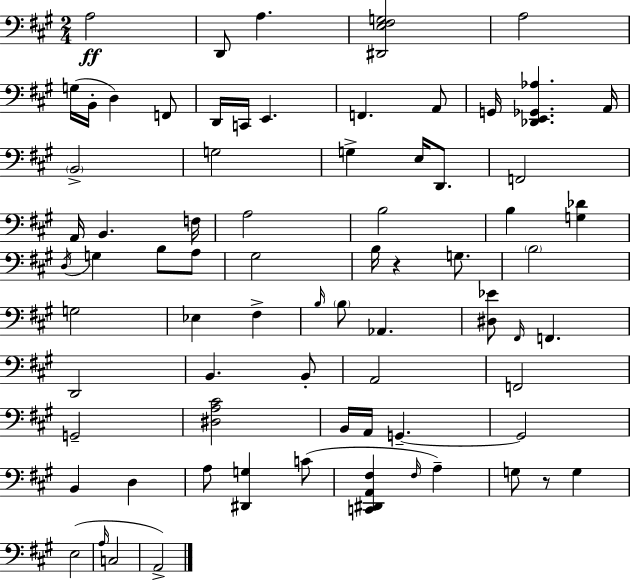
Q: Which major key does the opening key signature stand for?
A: A major